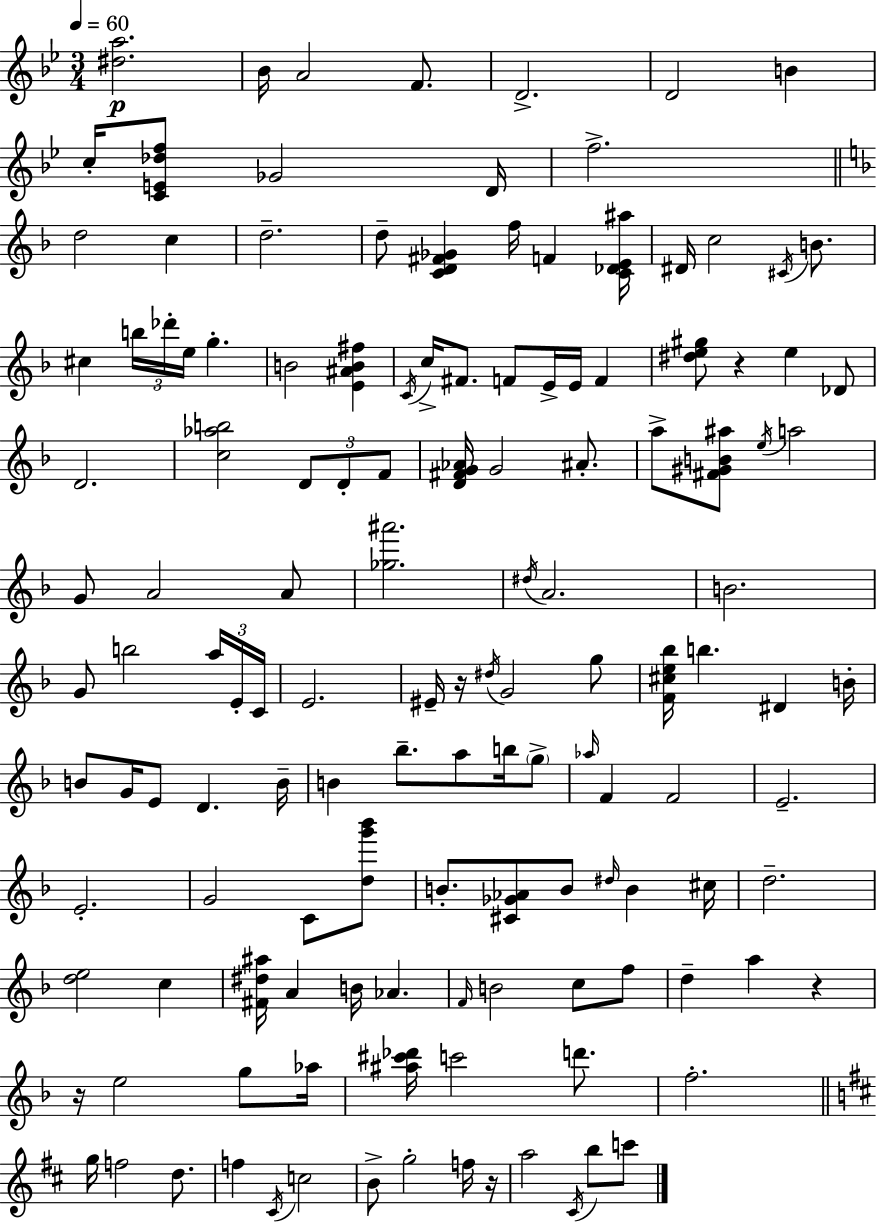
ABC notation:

X:1
T:
M:3/4
L:1/8
Q:1/4=60
K:Bb
!p![^da]6 | B/2 A4 F3/2 | !accent!D6 | D4 =B2 |
.c/2 [C=E_df] _G4 =D/2 | !accent!f6 ||
K:Dm
d4 c2 | !tenuto!d6 | !tenuto!d [CD^F_G]2 =f/2 =F2 [C_DE^a]/2 | ^D/2 c4 {/^C/2} =B3/2 |
^c2 (3=b/2 ._d'/2 e/2 .g3 | =B4 [E^A=B^f]2 | {/C/2} !accent!c/2 ^F3/2 =F !accent!E/2 E/2 =F2 | [^de^g] z2 e2 _D |
D6 | [c_a=b]4 (3D .D F | [D^FG_A]/2 G4 .^A3/2 | !accent!a [^F^G=B^a] {/e/2} =a4 |
G A4 A | [_g^a']6 | {/^d/2} A6 | =B6 |
G =b4 (3a/2 .E/2 C/2 | E6 | !tenuto!^E/2 z/2 {/^d/2} G4 g | [F^ceb]/2 =b3 ^D2 .=B/2 |
=B G/2 E D3 !tenuto!=B/2 | =B2 !tenuto!_b3/2 a =b/2 !accent!g | {_a/2} F2 F4 | !tenuto!E6 |
.E6 | G4 C [dg'b'] | .=B3/2 [^C_G_A] =B {^d/2} =B2 ^c/2 | !tenuto!d6 |
[de]4 c2 | [^F^d^a]/2 =A2 =B/2 _A3 | {F/2} =B4 c f | !tenuto!d2 a2 z2 |
z/2 e4 g _a/2 | [^a^c'_d']/2 =c'4 =d'3/2 | .f6 ||
K:D
g/2 =f4 d3/2 | =f2 {/C/2} =c4 | !accent!B .g4 =f/2 z/2 | a4 {/C/2} b =c' |]